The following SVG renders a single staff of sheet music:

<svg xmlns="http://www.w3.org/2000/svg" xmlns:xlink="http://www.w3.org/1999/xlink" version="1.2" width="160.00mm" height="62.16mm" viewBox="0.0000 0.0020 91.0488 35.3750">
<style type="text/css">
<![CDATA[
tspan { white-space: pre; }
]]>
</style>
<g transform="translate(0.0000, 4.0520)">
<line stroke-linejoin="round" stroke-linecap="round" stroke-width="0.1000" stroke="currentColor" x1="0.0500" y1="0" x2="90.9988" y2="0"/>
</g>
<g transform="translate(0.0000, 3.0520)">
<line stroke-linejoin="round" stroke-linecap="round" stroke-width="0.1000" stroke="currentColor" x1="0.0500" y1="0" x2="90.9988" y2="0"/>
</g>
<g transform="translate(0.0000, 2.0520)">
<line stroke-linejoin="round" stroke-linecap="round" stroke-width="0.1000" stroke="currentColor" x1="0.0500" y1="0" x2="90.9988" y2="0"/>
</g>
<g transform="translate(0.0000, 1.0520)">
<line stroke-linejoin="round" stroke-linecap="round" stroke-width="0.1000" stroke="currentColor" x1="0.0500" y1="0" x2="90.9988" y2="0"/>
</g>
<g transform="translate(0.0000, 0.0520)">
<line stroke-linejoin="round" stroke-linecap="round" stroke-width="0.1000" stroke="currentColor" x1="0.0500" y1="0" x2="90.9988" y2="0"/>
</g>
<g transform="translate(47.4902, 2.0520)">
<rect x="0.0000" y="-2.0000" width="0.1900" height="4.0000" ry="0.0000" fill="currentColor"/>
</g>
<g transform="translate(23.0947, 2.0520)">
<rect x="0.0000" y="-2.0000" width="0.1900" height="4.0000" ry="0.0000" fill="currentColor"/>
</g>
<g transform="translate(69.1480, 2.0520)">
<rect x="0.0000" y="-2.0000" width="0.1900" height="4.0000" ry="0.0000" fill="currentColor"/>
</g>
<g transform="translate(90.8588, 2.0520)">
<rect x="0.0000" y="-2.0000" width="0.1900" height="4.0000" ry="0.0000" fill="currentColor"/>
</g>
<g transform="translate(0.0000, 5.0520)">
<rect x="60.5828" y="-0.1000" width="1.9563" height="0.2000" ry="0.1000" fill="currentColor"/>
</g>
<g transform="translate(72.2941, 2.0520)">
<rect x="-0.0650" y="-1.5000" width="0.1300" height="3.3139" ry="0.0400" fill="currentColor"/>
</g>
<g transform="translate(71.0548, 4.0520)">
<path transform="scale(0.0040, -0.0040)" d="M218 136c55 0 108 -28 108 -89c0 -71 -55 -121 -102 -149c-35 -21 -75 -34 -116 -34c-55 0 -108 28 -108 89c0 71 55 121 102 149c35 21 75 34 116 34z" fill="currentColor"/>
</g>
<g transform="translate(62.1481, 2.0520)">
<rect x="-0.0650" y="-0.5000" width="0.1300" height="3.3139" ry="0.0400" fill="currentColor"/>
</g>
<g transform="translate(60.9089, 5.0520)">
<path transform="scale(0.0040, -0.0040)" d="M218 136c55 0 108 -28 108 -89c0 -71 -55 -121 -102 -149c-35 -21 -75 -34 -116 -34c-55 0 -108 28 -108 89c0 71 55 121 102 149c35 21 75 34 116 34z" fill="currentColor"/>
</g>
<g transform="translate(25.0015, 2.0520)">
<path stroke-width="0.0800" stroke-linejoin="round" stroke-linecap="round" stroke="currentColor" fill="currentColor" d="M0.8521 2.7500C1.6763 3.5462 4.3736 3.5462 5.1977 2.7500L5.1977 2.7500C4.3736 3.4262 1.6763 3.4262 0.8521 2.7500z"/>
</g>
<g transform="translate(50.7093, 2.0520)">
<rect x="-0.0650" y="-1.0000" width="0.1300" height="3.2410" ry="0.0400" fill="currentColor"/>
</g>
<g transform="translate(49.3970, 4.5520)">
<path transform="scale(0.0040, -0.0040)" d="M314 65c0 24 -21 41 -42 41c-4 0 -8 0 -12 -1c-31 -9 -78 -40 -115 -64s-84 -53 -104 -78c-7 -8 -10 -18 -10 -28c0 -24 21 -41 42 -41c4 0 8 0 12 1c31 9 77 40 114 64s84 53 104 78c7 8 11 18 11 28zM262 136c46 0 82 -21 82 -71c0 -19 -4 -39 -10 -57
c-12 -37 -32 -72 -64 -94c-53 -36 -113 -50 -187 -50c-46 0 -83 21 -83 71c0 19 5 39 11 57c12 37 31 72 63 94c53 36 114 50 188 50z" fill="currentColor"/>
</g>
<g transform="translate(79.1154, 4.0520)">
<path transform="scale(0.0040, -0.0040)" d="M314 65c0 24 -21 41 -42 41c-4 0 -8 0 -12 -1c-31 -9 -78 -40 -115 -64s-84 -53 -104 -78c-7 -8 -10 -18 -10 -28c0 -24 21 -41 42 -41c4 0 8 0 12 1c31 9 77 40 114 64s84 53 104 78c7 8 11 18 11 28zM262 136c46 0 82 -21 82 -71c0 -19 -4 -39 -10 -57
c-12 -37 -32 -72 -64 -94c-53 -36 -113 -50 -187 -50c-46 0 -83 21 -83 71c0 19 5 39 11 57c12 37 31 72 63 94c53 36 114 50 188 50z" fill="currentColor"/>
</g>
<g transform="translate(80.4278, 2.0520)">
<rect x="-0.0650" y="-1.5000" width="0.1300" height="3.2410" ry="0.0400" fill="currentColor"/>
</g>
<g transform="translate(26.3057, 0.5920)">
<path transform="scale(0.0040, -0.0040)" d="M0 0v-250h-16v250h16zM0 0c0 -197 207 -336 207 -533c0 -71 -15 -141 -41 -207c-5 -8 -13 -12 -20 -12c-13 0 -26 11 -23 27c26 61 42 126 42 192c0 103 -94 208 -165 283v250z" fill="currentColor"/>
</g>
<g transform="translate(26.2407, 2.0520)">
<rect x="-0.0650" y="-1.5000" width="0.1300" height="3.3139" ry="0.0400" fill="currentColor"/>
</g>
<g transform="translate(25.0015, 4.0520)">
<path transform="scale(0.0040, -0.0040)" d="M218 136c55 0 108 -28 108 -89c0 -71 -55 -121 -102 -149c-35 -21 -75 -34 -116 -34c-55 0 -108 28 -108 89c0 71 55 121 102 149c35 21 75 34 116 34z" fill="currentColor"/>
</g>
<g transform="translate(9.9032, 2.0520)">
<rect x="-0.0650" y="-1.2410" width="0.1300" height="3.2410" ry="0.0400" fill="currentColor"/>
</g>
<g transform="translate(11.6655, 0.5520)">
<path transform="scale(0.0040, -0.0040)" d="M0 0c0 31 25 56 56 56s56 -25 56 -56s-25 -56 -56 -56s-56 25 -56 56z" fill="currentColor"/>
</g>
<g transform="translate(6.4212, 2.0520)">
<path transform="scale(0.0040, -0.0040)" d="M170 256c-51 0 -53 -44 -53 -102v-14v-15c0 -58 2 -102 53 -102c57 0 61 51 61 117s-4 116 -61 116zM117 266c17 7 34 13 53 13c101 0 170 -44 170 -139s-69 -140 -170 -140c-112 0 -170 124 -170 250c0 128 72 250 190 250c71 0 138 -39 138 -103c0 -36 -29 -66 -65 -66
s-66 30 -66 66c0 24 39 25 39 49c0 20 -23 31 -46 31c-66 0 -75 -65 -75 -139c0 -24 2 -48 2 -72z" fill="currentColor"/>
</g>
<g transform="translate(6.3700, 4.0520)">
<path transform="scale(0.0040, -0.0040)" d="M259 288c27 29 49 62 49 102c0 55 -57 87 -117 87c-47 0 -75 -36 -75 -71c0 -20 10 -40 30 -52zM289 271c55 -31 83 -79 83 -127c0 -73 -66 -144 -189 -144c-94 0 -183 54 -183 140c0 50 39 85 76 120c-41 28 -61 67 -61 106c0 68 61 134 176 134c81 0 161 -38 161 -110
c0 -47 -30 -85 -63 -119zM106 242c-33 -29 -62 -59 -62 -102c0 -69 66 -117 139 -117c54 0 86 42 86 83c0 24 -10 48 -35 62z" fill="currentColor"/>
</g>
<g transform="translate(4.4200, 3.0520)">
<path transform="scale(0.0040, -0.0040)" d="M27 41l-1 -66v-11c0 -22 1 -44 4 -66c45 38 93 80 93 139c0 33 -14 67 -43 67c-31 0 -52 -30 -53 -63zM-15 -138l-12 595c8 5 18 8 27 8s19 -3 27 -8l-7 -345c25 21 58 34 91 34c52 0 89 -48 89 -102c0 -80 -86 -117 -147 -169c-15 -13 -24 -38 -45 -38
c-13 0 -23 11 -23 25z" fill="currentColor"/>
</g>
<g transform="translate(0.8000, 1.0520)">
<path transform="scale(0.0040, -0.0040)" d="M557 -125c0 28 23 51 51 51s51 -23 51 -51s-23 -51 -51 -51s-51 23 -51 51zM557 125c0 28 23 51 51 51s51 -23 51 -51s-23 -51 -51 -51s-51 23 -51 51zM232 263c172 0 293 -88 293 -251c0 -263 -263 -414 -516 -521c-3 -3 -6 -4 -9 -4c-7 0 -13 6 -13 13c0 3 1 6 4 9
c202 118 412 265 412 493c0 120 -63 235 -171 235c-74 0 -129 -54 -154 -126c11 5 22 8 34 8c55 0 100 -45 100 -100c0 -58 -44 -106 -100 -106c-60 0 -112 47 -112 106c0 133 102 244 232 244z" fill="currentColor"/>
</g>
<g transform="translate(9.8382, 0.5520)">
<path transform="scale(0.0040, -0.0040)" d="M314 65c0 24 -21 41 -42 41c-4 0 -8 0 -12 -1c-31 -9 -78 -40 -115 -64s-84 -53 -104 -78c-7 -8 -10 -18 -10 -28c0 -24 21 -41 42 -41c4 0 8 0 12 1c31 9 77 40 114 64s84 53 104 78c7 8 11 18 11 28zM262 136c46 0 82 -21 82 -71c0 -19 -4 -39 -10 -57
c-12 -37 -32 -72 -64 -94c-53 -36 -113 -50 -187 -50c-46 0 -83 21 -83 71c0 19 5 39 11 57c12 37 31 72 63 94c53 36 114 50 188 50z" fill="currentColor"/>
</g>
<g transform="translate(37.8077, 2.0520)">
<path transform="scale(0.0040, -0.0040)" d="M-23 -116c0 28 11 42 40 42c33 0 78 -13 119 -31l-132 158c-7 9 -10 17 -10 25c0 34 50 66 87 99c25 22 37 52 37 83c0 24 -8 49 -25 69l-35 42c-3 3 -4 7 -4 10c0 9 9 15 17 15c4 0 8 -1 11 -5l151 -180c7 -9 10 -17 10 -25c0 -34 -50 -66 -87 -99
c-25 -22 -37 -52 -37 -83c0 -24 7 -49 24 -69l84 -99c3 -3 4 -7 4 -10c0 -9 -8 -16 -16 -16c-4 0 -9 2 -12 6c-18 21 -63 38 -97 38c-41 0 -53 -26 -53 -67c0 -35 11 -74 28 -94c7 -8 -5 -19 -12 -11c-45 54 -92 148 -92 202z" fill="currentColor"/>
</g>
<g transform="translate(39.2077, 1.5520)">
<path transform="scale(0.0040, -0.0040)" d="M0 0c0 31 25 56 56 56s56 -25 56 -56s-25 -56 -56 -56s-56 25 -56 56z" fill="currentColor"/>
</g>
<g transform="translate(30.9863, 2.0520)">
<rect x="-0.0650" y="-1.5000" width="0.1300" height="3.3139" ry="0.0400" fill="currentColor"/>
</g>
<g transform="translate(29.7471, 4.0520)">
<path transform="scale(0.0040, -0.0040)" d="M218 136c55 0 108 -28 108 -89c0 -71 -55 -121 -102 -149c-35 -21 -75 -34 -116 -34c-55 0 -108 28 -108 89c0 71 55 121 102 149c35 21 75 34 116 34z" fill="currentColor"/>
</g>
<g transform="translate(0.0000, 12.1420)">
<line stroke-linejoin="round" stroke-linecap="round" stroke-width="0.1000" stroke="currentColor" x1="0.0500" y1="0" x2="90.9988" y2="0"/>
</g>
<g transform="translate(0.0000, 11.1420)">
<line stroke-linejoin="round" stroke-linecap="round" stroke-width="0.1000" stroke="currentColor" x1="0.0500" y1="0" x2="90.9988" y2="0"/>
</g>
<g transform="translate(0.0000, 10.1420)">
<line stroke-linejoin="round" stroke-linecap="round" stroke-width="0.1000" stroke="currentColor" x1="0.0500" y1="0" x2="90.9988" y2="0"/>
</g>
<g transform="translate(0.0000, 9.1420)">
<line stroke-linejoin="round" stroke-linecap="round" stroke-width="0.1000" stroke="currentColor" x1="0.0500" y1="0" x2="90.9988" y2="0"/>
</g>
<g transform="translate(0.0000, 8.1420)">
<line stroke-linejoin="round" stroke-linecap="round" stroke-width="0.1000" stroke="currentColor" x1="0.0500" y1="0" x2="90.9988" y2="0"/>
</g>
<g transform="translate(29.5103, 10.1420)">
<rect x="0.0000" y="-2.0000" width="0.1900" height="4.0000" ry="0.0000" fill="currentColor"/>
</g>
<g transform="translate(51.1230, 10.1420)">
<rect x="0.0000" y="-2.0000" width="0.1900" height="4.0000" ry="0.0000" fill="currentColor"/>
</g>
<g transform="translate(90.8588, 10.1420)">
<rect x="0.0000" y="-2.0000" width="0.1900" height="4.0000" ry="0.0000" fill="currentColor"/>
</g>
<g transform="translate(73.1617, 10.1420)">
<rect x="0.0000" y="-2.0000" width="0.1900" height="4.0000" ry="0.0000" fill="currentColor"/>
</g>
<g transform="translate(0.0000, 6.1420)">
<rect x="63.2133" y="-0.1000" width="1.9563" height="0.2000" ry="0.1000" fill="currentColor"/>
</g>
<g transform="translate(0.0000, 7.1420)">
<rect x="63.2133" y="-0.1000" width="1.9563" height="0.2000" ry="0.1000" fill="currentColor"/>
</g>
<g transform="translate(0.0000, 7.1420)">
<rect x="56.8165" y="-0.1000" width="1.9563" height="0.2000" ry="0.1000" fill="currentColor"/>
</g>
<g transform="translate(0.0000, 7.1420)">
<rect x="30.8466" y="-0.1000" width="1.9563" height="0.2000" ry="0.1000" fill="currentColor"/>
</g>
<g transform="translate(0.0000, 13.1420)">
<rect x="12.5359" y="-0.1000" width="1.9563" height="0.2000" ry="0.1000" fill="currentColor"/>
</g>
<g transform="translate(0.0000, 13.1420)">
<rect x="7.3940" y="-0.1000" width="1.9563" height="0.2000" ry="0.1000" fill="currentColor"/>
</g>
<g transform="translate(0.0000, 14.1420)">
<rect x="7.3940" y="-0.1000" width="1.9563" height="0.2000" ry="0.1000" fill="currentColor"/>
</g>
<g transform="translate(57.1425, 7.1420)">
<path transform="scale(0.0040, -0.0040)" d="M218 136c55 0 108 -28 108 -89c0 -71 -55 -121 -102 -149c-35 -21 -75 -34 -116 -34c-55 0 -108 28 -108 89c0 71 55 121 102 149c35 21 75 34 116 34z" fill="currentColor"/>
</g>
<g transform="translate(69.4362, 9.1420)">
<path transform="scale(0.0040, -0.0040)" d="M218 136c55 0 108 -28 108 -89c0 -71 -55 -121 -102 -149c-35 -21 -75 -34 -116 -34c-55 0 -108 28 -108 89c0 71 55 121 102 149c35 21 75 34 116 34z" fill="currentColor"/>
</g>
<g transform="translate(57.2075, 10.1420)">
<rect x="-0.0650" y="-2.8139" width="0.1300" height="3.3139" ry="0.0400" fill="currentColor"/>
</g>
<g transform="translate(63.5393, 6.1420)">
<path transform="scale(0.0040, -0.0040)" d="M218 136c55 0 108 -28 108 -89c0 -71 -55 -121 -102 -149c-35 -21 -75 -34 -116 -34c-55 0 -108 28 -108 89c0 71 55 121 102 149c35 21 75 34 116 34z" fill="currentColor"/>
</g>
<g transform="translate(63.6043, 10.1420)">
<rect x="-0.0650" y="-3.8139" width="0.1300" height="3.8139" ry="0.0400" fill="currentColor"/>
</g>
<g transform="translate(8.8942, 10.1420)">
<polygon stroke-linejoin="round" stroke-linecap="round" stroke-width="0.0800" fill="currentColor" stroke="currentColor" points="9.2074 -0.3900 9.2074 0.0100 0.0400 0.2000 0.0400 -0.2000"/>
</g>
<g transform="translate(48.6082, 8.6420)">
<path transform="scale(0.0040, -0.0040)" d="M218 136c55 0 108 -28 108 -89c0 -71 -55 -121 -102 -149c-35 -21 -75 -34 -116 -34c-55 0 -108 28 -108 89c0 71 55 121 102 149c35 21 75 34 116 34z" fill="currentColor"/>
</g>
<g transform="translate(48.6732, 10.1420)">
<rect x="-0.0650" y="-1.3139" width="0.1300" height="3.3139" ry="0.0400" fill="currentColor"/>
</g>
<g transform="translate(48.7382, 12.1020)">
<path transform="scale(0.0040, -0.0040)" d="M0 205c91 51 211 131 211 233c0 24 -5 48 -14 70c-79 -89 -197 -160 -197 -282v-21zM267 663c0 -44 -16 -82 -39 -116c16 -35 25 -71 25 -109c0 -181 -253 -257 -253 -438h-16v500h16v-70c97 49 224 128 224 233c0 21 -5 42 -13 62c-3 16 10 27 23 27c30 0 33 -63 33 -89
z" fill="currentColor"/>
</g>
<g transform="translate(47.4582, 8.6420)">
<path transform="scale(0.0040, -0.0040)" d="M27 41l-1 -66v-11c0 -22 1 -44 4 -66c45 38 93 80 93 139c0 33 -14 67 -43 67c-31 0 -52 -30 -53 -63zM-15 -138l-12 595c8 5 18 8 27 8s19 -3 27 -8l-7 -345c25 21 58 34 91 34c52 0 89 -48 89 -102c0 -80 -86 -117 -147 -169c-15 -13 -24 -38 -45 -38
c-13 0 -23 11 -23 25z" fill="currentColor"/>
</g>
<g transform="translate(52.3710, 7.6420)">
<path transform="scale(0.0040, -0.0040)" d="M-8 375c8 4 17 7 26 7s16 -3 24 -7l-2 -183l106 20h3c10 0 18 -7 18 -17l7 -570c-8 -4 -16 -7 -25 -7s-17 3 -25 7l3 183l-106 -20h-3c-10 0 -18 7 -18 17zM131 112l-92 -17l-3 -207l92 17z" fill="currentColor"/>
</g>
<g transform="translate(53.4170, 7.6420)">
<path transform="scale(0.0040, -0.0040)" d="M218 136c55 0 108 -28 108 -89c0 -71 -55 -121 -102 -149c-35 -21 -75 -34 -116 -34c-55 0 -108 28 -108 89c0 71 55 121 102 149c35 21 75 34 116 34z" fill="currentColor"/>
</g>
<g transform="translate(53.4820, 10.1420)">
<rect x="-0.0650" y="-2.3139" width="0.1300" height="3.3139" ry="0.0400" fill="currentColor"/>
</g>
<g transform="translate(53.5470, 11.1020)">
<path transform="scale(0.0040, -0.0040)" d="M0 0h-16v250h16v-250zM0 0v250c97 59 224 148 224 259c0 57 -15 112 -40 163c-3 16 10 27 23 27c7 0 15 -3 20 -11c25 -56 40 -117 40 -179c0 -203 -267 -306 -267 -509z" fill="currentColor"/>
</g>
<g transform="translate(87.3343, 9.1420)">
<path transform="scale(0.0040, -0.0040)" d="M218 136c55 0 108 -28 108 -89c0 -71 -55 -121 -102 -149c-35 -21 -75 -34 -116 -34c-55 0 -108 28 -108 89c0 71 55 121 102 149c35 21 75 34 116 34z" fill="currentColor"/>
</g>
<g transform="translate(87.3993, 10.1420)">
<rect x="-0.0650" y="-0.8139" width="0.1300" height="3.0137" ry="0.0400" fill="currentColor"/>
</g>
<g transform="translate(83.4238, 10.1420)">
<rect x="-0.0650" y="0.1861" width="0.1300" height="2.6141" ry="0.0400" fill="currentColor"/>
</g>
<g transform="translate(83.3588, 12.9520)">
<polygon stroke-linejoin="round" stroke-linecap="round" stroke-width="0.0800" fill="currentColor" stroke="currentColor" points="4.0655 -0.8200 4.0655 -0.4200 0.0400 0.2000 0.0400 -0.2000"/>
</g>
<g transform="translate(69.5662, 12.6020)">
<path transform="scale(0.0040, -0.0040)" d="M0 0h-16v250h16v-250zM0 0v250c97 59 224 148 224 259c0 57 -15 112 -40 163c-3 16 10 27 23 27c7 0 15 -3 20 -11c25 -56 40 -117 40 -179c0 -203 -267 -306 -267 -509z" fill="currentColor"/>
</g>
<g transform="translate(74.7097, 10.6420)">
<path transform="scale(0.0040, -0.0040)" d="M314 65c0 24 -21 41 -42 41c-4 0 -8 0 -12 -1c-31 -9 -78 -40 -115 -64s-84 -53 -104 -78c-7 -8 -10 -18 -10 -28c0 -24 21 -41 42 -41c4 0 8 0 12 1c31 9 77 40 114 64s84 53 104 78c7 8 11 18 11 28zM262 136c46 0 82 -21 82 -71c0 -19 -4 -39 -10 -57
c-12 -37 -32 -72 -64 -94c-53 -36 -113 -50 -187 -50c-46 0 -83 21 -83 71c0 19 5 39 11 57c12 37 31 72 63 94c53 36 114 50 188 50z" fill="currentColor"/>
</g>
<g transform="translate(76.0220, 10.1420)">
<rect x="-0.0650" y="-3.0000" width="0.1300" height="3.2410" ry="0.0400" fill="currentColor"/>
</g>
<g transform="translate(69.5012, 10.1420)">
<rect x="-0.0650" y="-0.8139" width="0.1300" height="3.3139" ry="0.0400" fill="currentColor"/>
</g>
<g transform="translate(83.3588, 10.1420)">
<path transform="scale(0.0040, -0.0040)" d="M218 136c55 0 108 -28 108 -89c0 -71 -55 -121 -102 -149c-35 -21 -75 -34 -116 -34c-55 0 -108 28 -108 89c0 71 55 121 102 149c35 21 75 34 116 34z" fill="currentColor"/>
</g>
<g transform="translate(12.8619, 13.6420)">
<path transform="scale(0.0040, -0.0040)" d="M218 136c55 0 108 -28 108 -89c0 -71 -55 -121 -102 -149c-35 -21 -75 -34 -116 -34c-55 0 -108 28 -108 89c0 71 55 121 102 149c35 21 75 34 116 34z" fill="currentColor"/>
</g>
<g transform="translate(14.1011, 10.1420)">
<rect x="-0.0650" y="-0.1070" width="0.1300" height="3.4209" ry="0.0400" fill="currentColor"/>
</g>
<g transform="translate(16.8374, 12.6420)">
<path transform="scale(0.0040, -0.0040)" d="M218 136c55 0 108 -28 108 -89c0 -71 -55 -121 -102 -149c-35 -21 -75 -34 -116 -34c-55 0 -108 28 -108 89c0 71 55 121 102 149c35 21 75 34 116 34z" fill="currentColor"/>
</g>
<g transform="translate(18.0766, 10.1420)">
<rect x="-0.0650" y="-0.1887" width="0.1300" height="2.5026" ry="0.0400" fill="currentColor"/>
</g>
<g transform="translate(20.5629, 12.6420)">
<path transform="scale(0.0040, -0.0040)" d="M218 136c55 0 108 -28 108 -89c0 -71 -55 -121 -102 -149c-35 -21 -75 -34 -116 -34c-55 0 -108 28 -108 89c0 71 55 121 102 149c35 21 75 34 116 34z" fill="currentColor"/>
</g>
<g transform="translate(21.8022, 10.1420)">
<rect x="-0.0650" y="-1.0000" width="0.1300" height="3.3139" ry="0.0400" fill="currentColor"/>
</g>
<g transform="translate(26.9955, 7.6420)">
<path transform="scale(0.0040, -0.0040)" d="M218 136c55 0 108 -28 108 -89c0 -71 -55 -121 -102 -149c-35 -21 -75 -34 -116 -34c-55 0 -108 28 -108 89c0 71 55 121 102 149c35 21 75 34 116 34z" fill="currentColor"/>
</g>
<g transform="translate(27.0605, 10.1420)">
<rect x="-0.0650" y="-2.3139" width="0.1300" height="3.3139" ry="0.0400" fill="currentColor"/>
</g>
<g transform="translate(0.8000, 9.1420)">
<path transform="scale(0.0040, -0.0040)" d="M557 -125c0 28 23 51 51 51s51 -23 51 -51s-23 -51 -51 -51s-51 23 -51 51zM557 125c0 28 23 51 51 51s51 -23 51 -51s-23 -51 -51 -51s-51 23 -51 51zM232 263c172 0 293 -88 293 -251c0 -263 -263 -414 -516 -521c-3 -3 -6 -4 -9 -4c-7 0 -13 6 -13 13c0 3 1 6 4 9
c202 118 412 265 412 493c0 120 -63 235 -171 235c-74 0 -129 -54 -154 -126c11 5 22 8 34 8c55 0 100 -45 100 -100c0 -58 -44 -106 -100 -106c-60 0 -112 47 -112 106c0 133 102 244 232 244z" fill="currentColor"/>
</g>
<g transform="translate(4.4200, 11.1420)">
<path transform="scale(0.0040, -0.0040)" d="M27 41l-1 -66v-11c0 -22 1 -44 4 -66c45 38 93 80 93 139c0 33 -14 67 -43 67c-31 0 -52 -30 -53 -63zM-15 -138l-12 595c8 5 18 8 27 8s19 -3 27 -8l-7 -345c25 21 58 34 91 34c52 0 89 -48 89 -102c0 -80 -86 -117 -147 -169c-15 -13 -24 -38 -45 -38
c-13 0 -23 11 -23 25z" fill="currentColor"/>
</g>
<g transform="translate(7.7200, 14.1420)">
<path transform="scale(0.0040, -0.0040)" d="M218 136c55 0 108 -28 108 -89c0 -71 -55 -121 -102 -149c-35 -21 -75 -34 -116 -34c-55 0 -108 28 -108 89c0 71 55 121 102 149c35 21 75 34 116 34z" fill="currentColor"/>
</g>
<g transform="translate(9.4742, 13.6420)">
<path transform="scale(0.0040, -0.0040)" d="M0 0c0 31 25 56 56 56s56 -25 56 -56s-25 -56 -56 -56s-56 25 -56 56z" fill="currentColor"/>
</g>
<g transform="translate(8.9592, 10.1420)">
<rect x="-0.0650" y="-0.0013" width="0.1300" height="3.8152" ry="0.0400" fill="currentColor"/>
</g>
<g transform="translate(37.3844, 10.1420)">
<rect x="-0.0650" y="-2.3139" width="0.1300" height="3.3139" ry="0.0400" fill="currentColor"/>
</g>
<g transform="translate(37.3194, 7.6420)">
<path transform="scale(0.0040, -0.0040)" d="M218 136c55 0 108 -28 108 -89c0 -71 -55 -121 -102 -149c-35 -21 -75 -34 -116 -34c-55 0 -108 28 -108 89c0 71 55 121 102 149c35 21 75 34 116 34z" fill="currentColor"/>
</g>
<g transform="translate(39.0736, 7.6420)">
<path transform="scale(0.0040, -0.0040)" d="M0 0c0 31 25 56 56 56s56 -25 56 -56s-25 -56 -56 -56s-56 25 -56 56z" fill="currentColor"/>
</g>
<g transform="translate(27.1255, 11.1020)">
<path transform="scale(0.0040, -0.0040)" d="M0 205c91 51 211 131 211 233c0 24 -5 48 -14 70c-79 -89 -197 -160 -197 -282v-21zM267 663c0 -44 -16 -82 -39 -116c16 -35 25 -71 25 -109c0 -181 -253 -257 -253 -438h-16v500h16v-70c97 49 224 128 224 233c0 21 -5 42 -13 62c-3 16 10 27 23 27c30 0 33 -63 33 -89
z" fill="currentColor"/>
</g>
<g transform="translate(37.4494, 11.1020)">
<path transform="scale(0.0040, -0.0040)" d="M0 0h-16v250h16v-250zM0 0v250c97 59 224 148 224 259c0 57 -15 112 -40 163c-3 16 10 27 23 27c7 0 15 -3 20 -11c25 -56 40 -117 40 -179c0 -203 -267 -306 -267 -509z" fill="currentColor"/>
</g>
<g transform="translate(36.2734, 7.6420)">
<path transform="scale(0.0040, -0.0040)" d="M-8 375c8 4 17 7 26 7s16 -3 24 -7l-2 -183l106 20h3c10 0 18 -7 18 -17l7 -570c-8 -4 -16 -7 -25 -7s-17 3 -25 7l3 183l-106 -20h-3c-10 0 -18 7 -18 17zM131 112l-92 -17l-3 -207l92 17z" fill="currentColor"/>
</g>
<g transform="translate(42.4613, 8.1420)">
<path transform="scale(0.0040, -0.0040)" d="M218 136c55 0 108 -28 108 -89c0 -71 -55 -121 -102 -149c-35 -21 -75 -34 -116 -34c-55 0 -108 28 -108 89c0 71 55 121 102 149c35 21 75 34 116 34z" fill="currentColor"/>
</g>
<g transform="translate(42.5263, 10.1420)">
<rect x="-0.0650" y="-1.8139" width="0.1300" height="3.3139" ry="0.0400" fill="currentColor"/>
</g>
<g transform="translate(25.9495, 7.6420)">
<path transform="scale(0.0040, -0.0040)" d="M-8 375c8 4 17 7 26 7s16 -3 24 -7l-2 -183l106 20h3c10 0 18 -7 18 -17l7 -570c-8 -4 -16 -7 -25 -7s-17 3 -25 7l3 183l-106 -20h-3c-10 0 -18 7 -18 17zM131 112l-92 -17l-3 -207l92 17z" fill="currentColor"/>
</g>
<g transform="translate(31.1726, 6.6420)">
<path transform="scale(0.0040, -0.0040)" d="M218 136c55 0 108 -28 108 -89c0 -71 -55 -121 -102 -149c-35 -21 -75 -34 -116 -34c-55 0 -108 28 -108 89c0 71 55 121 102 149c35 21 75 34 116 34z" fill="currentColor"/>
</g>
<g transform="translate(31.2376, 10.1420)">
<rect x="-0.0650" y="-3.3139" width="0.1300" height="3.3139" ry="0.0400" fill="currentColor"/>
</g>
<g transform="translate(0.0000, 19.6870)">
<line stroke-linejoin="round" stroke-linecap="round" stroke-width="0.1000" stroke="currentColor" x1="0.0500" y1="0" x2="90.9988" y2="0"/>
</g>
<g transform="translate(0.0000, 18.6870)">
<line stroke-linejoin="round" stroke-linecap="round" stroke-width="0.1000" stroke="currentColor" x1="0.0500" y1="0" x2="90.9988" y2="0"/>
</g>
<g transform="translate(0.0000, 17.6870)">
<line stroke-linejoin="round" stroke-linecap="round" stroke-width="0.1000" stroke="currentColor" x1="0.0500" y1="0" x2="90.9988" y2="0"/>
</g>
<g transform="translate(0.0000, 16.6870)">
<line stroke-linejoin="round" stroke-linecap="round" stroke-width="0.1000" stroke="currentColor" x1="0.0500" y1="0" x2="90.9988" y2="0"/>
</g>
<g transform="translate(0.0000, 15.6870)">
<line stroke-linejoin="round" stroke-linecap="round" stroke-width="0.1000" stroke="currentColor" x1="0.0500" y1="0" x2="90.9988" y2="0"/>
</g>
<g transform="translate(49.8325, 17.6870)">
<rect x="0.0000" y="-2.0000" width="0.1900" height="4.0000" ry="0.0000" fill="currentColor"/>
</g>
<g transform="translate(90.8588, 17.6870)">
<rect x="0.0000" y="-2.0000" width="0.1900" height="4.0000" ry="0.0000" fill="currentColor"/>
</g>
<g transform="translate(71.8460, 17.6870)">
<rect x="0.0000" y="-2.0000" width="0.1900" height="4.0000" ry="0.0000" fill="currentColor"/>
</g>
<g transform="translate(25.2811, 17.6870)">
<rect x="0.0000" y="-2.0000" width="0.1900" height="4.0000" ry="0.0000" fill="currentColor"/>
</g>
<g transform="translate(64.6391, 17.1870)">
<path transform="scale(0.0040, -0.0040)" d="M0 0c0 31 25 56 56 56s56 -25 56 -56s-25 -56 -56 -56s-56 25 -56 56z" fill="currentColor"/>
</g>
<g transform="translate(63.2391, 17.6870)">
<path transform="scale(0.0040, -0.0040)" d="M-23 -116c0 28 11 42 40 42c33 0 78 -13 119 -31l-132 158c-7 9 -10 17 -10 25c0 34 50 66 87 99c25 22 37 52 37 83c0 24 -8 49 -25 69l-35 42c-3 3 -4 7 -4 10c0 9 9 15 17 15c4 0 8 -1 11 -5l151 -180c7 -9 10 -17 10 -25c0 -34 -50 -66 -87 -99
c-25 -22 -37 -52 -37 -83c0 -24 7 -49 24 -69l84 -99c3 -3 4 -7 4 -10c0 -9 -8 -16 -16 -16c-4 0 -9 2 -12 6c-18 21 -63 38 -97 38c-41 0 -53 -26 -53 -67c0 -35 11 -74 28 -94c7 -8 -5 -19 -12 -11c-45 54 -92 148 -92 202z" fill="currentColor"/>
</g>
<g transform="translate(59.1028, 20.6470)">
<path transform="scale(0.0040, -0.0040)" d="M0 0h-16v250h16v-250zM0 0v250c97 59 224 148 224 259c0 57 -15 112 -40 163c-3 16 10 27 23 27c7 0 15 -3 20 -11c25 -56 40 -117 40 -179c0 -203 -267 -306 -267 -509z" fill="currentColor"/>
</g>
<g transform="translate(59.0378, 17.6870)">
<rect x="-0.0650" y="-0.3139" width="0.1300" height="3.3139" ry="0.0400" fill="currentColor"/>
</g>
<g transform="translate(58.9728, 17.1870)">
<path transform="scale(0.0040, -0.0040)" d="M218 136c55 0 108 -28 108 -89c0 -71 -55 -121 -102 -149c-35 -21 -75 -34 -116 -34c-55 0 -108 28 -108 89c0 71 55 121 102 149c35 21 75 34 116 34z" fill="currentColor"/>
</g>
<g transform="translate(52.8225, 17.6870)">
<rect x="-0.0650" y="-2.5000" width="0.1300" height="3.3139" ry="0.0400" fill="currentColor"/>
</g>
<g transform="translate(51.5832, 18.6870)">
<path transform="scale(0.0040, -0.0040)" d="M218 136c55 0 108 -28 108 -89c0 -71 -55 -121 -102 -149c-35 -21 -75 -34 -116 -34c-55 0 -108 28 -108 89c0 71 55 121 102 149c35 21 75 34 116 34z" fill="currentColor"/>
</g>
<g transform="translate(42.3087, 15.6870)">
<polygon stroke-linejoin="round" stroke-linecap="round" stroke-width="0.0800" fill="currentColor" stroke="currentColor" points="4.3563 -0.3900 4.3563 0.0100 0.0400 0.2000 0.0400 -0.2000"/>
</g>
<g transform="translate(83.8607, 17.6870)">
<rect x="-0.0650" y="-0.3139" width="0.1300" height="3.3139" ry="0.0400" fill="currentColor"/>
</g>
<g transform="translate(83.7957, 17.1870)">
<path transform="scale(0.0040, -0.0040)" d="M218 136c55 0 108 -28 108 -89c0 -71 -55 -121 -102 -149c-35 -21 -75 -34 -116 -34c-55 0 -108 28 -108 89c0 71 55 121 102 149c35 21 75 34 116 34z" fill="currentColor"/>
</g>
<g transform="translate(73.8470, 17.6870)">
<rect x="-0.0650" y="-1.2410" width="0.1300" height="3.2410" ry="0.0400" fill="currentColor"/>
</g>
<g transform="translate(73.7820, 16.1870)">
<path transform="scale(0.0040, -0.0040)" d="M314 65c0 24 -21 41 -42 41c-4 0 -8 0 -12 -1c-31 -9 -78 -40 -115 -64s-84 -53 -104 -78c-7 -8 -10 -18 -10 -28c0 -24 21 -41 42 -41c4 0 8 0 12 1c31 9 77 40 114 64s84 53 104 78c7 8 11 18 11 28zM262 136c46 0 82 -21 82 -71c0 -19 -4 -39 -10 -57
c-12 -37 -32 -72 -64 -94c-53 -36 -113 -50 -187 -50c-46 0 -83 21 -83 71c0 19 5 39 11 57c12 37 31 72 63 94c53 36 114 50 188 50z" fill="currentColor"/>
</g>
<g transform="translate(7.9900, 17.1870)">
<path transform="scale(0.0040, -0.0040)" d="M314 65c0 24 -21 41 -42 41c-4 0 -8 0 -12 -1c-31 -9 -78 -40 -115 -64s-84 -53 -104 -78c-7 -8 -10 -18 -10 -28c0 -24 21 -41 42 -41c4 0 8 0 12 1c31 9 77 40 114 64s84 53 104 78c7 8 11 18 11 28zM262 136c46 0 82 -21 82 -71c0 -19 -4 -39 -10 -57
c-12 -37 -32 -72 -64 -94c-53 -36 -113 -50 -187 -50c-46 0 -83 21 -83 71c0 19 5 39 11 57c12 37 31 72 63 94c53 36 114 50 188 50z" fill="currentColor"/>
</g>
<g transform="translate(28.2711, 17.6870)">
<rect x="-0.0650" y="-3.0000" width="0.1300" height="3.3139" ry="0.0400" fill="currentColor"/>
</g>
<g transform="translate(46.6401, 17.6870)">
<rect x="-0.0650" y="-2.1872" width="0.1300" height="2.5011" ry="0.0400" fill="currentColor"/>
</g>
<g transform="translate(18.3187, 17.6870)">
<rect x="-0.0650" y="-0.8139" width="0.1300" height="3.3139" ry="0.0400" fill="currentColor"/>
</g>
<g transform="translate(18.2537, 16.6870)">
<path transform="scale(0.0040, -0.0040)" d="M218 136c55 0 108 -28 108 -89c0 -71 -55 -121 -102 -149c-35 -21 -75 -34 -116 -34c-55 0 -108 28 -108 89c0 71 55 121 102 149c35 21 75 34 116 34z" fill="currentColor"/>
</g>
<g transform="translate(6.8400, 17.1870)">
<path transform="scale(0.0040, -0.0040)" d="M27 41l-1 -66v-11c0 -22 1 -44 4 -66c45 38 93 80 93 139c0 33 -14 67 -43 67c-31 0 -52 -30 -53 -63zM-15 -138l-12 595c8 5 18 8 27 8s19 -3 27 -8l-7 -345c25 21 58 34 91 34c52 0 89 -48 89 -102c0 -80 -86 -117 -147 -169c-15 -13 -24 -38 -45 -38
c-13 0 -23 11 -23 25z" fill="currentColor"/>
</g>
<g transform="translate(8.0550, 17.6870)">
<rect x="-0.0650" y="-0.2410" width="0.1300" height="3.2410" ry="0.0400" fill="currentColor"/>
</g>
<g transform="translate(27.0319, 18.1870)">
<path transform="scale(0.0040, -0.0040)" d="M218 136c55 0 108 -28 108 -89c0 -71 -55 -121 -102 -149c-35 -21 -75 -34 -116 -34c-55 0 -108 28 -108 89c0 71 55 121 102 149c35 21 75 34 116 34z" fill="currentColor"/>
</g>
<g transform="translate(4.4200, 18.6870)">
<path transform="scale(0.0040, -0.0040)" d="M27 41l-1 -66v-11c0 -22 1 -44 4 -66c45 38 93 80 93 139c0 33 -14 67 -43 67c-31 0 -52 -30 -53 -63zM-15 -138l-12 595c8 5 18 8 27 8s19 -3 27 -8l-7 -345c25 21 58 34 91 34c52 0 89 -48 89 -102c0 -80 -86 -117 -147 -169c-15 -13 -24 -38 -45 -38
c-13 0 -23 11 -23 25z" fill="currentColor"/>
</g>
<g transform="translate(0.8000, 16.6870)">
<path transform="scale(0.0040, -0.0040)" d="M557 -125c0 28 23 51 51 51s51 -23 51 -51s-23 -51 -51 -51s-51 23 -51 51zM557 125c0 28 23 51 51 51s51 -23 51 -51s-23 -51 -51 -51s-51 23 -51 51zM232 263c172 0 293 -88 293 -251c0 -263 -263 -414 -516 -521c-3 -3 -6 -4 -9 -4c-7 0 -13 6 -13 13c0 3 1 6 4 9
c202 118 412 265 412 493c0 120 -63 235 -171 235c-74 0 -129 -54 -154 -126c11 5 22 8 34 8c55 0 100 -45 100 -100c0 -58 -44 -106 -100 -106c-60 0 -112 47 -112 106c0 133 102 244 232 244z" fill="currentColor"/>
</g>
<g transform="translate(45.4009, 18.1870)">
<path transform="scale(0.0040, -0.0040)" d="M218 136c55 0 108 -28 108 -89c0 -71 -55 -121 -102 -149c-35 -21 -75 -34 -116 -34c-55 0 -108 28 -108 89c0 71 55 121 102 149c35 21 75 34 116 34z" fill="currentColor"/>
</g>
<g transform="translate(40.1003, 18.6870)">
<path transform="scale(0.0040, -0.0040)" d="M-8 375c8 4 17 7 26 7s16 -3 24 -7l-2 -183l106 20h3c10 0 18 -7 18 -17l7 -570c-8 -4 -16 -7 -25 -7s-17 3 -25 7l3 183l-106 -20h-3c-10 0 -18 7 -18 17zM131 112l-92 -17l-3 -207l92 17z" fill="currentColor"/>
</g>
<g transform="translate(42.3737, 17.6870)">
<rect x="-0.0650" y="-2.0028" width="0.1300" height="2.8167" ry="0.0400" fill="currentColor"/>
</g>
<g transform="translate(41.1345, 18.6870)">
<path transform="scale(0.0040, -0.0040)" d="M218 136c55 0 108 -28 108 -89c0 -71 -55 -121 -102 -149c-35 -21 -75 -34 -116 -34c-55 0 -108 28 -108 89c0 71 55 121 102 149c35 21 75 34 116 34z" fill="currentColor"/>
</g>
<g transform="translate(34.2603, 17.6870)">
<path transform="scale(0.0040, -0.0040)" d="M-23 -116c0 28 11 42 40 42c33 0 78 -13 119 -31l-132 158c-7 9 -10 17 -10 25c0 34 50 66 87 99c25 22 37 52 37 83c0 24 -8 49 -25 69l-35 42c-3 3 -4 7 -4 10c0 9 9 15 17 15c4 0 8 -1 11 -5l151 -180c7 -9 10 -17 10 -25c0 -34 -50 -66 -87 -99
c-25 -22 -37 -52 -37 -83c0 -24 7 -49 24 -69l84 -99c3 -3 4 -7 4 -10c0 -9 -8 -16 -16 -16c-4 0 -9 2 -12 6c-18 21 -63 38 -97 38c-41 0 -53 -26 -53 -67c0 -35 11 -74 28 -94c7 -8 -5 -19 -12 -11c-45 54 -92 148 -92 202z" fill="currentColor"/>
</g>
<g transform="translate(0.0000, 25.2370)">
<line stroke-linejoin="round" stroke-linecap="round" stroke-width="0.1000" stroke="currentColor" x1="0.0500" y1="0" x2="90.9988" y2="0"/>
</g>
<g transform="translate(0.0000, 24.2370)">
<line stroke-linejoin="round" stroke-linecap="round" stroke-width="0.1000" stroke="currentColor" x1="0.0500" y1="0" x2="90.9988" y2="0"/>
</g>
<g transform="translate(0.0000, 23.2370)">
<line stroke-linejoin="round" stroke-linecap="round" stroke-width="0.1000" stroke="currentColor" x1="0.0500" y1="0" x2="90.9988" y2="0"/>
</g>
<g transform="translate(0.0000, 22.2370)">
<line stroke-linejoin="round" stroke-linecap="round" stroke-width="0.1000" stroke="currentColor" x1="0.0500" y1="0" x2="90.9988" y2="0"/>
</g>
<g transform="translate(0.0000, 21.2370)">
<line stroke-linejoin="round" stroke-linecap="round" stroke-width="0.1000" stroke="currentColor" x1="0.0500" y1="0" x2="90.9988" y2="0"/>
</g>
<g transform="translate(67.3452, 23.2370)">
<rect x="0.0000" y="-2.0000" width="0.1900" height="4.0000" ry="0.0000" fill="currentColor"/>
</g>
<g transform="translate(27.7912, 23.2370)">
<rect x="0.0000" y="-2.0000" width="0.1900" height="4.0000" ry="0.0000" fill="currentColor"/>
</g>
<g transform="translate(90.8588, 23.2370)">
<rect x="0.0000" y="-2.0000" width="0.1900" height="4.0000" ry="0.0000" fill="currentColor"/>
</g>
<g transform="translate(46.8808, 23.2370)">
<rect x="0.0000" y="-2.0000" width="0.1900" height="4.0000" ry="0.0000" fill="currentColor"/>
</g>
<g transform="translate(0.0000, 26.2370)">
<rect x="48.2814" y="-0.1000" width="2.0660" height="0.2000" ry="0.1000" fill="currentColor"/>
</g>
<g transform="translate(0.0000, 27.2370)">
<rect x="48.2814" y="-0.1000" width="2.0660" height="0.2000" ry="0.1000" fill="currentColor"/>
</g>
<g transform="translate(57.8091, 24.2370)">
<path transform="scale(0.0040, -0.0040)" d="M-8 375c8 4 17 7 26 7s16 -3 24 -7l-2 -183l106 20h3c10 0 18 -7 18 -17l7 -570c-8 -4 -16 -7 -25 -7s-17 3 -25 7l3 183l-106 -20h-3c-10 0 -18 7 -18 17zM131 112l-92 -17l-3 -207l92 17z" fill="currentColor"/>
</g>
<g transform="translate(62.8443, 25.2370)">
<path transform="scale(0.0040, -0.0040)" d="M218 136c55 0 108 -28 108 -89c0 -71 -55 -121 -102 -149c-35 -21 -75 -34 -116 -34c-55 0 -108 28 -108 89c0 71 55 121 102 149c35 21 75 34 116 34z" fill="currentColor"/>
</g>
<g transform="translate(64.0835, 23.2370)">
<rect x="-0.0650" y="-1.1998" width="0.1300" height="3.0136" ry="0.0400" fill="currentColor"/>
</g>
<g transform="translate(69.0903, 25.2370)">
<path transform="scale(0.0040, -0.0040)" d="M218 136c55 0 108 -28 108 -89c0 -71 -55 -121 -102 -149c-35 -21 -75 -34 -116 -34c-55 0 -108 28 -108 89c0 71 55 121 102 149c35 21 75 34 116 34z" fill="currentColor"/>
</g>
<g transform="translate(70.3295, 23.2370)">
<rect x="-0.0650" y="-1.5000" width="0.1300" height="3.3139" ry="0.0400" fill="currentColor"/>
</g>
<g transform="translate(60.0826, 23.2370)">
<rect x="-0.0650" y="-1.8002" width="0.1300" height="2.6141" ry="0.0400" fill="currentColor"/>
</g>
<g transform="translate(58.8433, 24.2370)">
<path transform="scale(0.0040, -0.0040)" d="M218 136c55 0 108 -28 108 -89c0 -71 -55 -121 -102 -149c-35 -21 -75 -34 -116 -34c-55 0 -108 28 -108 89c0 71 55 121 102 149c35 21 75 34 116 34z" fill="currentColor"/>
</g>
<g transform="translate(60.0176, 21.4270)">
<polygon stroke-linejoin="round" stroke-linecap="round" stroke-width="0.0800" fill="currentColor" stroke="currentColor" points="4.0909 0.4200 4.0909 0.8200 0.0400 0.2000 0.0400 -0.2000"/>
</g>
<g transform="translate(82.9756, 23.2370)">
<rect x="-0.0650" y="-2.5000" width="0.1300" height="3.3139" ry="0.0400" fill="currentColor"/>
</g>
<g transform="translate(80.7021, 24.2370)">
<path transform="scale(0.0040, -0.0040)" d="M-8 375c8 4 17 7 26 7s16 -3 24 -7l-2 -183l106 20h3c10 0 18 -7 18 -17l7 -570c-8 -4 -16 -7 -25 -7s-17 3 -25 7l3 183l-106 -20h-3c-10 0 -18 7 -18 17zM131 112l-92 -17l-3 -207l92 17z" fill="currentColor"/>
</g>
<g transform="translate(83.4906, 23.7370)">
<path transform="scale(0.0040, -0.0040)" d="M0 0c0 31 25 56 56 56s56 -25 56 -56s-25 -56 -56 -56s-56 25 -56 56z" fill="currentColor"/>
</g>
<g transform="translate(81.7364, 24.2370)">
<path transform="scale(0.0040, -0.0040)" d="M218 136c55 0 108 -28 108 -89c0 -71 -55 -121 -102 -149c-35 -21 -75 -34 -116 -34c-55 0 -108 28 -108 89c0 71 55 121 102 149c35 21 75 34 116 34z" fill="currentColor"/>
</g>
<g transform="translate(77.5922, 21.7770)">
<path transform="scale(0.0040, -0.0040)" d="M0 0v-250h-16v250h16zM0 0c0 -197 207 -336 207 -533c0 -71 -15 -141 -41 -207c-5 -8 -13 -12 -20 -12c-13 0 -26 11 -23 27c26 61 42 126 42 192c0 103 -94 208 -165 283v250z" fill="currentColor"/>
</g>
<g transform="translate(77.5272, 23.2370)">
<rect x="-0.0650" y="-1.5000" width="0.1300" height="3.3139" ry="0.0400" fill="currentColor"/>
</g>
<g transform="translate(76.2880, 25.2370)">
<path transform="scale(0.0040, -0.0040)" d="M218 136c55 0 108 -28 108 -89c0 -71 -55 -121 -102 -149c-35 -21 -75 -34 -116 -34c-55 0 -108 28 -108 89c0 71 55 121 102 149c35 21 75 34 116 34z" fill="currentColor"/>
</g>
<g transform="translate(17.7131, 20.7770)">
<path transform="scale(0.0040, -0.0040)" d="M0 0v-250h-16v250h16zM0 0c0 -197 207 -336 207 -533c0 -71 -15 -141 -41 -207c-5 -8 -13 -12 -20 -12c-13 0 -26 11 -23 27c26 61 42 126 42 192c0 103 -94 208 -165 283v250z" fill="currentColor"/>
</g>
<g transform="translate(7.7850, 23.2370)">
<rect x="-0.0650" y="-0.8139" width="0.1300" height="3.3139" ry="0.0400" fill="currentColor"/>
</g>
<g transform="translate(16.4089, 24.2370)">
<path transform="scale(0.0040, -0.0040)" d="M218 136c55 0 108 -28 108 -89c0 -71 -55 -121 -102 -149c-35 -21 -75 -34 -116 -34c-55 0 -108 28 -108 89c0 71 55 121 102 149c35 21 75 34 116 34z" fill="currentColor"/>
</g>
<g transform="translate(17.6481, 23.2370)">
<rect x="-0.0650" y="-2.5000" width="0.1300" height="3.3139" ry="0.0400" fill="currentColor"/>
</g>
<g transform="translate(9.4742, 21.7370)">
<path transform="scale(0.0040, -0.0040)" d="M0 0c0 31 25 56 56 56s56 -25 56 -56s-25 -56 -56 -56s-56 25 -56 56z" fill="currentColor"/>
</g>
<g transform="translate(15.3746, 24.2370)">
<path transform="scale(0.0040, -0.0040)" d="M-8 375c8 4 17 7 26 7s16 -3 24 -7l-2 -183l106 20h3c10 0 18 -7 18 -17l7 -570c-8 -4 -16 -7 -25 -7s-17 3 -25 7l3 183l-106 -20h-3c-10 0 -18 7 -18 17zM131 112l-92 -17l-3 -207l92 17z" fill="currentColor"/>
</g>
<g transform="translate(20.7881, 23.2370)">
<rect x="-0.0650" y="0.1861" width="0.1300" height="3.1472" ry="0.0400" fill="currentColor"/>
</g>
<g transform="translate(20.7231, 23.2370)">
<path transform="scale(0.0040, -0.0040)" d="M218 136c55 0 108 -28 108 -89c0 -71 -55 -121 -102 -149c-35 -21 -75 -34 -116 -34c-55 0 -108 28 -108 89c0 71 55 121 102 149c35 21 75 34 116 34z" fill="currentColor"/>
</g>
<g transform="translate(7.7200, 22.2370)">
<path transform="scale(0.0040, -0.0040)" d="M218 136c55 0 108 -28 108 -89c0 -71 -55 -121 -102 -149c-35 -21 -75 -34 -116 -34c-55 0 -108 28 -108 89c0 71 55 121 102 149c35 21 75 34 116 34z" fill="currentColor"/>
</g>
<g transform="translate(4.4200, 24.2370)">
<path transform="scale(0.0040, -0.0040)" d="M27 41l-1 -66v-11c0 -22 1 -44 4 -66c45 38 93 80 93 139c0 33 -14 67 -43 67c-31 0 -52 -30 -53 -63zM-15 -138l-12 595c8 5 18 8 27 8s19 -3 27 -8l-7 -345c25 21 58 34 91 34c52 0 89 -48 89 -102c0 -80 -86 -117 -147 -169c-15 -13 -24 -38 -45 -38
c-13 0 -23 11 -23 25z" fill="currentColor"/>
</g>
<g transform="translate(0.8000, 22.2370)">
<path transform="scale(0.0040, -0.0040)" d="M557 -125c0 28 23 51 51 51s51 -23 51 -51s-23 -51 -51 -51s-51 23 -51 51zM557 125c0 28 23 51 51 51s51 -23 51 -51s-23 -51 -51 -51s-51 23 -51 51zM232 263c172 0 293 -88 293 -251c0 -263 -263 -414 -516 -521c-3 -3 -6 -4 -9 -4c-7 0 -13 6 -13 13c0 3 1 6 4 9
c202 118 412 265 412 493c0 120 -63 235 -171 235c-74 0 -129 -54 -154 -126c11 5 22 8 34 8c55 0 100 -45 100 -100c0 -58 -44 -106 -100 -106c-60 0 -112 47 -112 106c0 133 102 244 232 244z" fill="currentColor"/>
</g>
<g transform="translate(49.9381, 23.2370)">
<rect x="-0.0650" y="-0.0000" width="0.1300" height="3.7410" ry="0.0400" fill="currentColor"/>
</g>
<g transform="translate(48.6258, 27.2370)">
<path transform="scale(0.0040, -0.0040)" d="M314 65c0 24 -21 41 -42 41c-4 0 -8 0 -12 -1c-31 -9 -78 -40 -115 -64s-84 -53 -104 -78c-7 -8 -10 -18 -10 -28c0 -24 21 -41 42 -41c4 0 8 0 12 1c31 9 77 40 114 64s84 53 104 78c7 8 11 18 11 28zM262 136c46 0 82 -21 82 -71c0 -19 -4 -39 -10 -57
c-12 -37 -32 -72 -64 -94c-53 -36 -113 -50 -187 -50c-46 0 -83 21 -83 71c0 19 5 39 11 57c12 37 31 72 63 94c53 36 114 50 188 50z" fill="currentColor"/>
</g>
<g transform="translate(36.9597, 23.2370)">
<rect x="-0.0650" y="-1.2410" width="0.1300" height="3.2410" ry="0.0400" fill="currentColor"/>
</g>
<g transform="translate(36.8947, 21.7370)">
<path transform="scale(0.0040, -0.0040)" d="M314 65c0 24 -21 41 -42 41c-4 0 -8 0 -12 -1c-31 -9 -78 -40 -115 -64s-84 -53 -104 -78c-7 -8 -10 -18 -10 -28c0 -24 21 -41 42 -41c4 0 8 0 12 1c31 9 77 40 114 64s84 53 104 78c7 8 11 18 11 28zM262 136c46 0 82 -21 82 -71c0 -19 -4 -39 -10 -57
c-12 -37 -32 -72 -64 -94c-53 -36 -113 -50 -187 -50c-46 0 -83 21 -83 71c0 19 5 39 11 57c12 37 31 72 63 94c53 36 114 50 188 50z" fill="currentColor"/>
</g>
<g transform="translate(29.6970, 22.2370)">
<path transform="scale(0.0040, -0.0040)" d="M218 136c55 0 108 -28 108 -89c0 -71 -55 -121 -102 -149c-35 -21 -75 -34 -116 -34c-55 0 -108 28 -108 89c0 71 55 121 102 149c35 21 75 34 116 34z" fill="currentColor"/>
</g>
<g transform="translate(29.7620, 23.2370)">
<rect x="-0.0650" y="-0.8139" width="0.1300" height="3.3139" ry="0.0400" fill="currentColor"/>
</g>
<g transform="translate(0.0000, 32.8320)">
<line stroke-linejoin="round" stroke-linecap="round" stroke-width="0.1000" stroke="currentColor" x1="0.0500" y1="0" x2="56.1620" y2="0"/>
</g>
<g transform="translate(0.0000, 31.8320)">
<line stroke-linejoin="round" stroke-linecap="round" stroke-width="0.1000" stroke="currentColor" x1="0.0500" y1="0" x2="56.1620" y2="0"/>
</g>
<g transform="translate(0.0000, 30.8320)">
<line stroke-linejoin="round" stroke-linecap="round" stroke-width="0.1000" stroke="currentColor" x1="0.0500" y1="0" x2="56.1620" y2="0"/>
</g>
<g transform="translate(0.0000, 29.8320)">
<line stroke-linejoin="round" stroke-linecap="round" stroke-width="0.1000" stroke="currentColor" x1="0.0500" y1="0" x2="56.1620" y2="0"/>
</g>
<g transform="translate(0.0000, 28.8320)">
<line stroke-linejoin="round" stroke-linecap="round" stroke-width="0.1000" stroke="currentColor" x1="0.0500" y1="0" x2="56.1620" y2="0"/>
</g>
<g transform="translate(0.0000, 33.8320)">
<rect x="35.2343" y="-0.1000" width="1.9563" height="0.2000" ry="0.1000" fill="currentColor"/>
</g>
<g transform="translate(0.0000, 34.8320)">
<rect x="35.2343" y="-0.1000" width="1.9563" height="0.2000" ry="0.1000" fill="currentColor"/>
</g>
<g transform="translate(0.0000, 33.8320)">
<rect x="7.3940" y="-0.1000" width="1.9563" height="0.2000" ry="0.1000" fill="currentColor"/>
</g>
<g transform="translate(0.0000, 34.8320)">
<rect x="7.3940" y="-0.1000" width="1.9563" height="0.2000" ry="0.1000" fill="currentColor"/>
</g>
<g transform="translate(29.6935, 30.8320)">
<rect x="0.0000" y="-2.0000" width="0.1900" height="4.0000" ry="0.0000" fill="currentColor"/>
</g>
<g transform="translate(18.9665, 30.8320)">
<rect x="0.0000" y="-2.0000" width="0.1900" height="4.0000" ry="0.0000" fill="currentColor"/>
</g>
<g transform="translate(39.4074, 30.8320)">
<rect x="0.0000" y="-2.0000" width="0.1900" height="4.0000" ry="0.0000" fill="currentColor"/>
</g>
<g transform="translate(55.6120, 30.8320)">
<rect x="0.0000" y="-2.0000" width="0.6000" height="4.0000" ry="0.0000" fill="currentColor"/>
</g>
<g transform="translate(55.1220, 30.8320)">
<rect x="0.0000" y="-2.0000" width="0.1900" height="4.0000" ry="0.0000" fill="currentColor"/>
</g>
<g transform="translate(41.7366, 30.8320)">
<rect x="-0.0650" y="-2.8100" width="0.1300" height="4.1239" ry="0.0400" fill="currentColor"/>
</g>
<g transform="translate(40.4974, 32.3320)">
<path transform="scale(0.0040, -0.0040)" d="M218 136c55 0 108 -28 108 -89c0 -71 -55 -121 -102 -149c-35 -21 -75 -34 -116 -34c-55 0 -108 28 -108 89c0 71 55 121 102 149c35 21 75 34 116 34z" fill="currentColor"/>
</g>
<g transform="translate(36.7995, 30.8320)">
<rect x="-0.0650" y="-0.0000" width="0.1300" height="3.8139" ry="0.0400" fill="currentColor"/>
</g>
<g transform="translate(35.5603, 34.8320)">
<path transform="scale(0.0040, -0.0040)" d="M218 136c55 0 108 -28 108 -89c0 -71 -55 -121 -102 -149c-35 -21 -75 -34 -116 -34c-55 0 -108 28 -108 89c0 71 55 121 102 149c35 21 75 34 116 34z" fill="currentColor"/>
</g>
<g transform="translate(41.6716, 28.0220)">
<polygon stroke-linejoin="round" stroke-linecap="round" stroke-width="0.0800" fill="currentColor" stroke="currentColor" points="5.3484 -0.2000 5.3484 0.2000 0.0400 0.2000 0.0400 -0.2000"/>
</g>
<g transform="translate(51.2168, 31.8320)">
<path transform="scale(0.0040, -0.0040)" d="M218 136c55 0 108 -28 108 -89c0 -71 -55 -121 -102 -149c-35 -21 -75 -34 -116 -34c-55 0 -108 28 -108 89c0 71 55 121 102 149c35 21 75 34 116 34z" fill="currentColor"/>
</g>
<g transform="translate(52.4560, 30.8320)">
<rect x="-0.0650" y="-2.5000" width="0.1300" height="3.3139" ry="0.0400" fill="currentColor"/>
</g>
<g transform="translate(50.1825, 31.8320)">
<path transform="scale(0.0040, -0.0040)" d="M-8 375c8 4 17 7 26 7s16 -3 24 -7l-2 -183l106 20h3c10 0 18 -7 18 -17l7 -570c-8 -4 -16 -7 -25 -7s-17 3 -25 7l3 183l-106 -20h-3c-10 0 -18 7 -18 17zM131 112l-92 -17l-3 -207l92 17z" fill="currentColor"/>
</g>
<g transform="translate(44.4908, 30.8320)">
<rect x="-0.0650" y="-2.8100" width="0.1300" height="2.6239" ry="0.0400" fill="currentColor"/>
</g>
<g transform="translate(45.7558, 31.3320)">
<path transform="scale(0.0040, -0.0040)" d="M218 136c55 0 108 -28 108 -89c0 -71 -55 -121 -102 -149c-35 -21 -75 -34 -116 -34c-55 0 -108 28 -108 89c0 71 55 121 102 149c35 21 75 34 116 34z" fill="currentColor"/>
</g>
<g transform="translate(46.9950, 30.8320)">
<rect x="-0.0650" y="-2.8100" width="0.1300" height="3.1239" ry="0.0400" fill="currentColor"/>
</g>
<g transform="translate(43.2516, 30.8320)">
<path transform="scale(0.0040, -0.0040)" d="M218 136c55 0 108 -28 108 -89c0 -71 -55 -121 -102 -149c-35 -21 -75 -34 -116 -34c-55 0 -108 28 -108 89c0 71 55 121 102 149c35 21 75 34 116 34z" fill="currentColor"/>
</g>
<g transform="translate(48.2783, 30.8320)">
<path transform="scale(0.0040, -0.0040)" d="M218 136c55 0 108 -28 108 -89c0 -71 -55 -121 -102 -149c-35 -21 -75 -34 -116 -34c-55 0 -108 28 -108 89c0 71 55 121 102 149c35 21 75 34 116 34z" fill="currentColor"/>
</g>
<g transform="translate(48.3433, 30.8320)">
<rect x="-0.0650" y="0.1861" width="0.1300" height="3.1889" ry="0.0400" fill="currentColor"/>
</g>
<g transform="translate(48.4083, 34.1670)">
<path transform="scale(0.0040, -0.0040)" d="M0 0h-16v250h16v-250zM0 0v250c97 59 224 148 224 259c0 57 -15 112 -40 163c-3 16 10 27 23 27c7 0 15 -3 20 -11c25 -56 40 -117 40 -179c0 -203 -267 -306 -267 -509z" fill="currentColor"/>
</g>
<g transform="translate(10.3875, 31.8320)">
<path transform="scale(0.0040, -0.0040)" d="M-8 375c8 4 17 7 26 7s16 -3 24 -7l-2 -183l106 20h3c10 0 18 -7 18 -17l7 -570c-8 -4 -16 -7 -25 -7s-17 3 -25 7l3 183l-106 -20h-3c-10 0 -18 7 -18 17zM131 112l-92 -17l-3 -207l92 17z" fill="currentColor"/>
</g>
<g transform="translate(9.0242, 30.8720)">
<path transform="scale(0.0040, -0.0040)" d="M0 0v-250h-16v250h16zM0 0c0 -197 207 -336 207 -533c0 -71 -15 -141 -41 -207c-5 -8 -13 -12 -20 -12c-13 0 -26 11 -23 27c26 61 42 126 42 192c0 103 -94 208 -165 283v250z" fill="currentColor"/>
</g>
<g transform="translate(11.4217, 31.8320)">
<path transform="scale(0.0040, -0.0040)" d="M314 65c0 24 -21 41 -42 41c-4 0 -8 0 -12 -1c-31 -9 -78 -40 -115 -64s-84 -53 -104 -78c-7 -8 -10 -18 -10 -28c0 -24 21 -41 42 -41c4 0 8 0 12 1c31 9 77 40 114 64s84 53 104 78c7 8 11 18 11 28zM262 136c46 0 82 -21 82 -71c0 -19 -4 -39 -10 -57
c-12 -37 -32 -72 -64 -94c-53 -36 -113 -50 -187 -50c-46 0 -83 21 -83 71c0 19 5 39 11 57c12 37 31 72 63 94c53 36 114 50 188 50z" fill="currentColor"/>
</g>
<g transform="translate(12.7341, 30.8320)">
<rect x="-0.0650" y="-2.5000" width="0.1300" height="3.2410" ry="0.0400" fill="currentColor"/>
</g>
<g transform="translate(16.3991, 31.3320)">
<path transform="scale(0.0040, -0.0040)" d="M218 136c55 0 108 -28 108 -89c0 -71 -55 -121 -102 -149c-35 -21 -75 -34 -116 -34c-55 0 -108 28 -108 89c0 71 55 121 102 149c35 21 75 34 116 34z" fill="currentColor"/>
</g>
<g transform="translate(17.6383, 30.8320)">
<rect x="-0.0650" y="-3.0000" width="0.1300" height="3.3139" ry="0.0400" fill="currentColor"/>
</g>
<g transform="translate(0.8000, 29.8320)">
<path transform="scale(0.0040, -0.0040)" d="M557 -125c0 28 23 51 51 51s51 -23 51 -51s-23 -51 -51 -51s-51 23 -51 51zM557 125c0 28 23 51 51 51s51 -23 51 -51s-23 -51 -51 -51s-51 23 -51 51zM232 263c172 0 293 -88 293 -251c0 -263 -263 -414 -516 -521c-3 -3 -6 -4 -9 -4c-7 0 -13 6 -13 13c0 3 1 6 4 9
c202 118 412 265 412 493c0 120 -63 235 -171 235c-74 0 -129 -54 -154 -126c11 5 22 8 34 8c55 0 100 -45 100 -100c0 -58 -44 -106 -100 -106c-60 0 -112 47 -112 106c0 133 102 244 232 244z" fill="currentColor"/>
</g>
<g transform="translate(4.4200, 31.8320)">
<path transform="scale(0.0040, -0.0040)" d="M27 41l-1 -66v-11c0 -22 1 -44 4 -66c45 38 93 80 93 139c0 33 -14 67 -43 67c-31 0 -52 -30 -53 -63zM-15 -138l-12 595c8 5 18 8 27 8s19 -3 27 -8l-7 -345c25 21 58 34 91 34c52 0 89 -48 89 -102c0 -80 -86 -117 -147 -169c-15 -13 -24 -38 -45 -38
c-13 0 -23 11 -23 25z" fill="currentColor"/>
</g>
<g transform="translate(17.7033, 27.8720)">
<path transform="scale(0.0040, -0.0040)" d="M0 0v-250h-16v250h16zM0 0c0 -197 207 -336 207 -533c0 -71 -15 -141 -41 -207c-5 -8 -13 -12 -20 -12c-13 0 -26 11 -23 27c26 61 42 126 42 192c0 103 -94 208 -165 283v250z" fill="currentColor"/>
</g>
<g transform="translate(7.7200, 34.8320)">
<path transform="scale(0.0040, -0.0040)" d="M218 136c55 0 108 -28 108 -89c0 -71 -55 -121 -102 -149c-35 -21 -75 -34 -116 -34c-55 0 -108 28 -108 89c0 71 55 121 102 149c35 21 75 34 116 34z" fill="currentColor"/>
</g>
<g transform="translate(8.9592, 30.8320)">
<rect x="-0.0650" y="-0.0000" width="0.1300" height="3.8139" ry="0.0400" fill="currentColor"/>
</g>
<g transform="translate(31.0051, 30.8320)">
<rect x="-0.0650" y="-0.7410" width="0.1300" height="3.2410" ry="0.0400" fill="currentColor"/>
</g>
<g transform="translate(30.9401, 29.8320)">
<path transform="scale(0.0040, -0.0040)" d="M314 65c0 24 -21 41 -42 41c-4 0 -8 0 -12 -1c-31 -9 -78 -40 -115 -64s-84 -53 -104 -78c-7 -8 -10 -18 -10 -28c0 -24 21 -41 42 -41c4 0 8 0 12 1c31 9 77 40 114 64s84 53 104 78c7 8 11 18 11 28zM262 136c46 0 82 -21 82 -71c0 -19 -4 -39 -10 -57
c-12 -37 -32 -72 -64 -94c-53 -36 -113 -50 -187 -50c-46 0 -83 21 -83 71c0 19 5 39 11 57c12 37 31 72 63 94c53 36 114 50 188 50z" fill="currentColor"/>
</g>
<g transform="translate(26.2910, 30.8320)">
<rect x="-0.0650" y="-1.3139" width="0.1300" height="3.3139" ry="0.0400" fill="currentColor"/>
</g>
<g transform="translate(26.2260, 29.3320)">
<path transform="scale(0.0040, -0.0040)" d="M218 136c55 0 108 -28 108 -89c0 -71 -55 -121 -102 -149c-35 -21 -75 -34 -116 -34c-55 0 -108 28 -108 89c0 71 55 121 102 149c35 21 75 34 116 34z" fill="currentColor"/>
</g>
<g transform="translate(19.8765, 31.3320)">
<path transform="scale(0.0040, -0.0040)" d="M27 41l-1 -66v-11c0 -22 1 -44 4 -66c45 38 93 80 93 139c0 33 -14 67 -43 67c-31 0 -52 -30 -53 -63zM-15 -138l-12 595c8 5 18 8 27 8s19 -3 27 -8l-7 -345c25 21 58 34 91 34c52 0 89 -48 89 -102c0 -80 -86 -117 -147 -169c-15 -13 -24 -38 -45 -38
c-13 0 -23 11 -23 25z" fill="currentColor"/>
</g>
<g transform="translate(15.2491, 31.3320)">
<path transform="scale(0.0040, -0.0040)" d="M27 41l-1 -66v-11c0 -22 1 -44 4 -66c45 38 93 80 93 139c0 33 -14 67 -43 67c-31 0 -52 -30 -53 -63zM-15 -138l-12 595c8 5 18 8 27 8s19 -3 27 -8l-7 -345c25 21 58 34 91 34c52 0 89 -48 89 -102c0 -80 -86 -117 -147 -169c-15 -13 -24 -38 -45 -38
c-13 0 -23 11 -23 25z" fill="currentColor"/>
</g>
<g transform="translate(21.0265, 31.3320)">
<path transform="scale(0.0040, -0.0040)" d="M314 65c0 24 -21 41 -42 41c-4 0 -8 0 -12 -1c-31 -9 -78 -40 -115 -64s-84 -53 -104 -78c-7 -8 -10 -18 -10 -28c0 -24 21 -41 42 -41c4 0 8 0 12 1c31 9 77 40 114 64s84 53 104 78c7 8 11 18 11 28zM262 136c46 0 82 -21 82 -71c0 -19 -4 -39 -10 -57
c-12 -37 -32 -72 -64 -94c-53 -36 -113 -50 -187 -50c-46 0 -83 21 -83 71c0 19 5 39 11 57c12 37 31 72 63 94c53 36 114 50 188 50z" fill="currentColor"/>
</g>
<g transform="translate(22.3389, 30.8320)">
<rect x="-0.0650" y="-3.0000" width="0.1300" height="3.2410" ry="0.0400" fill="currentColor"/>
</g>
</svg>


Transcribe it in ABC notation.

X:1
T:
M:6/8
L:1/8
K:F clef=bass
G,6 | G,,- G,,2 z3 | F,,4 E,,2 | G,,2 G,,4 |
C,,3/2 D,, F,, F,,2 =B,/2 | D2 =B,3/2 A,2 _G,/2 | =B, C2 E2 F, | C,4 D, F, |
_E,4 F,2 | C,2 z2 =B,, C, | B,,2 E, z3 | G,4 E,2 |
F,3 =B,, D,2 | F,2 G,4 | C,,4 =B,, G,, | G,,2 G,, =B,,3 |
C,, =B,,4 _C, | _C,4 G,2 | F,4 C,,2 | A,, D, C, D, =B,,2 |]